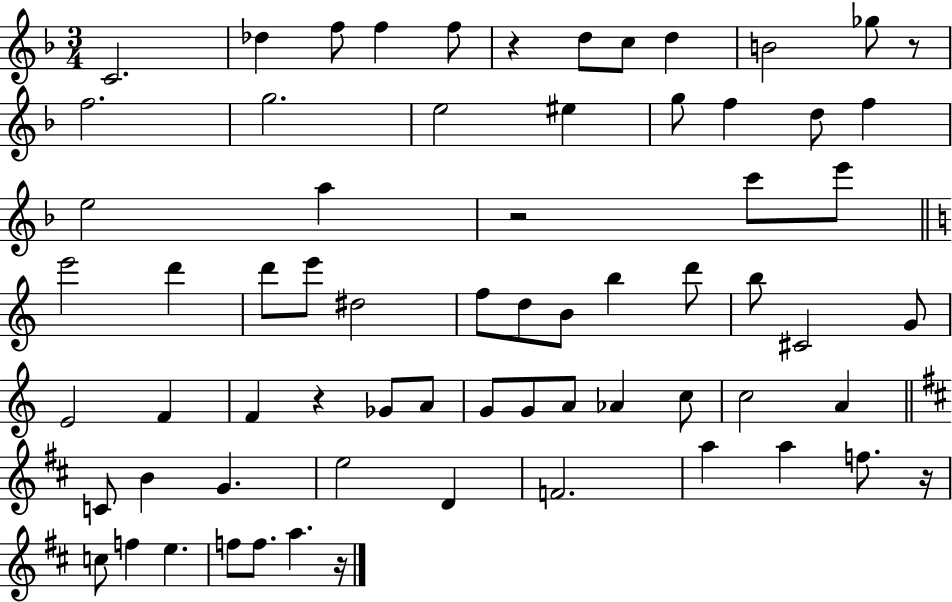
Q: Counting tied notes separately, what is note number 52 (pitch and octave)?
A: D4